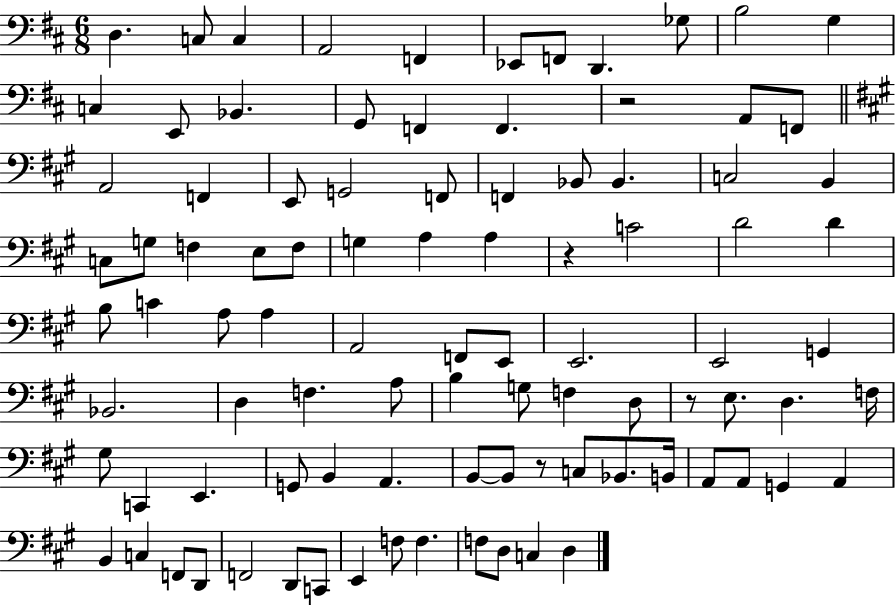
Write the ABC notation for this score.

X:1
T:
M:6/8
L:1/8
K:D clef=bass
D,3 =C, =C,2 | A,,4 =F,,2 | _E,, =F,, D,,3 _G, | B,4 G,2 |
=C,2 E,, _B,,3 | G,, =F,,2 =F,,3 | z4 A,, =F,, ||
K:A clef=bass
A,,4 =F,,2 | E,, =G,,4 =F,, | =F,,2 _B,, _B,,3 | =C,4 B,,2 |
=C, =G, =F,2 E, =F, | =G,2 A,2 A,2 | z2 =C4 | D4 D2 |
B, =C2 A, A,2 | A,,4 =F,, E,, | E,,6 | E,,4 =G,,2 |
_B,,6 | D,2 =F,3 A, | B,2 =G, =F,2 D, | z E,3/2 D,3 =F,/2 |
G, =C,,2 E,,3 | =G,, B,,2 A,,3 | B,,- B,, z =C, _B,,3/2 =B,,/2 | A,, A,, =G,,2 A,,2 |
B,,2 =C,2 =F,, D,, | =F,,4 D,, =C,, | E,,2 =F, =F,3 | =F, D, =C,2 D,2 |]